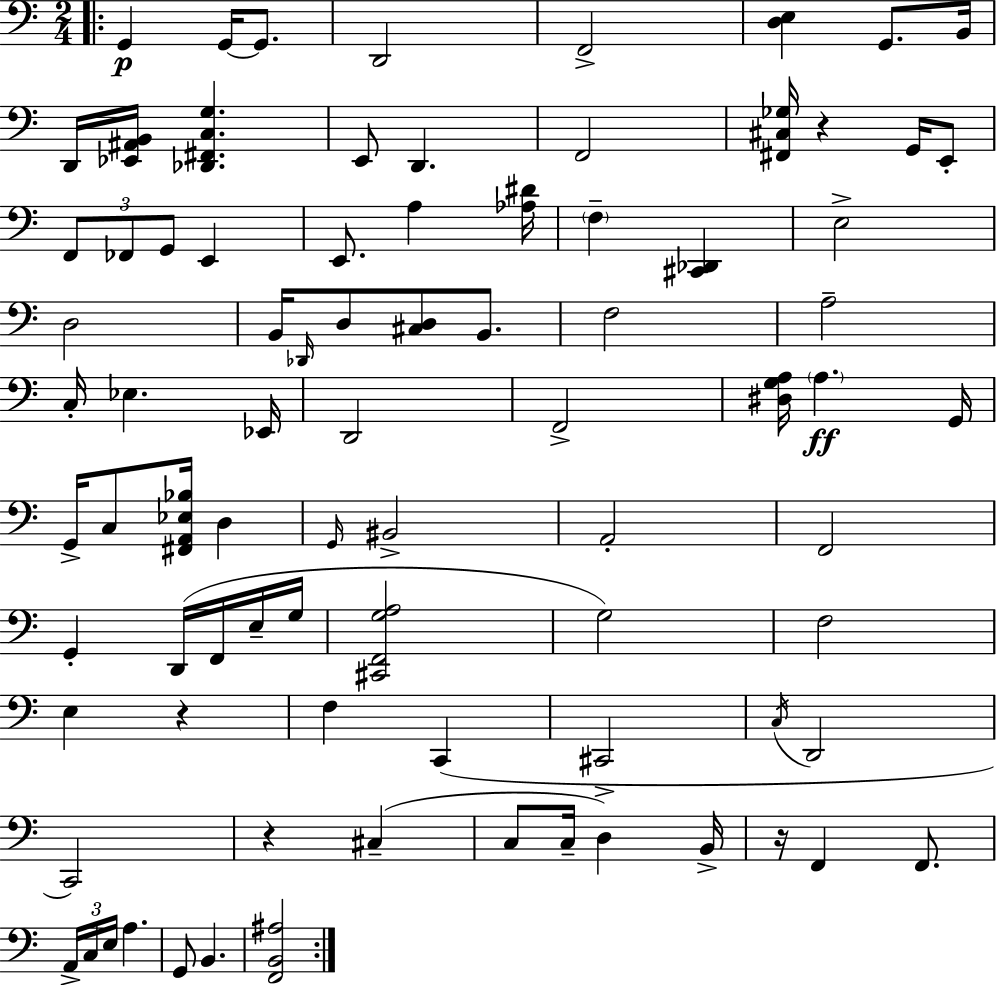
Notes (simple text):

G2/q G2/s G2/e. D2/h F2/h [D3,E3]/q G2/e. B2/s D2/s [Eb2,A#2,B2]/s [Db2,F#2,C3,G3]/q. E2/e D2/q. F2/h [F#2,C#3,Gb3]/s R/q G2/s E2/e 3(F2/e Fb2/e G2/e) E2/q E2/e. A3/q [Ab3,D#4]/s F3/q [C#2,Db2]/q E3/h D3/h B2/s {Db2/s} D3/e [C#3,D3]/e B2/e. F3/h A3/h C3/s Eb3/q. Eb2/s D2/h F2/h [D#3,G3,A3]/s A3/q. G2/s G2/s C3/e [F#2,A2,Eb3,Bb3]/s D3/q {G2/s} B#2/h A2/h F2/h G2/q D2/s F2/s E3/s G3/s [C#2,F2,G3,A3]/h G3/h F3/h E3/q R/q F3/q C2/q C#2/h {C3/s} D2/h C2/h R/q C#3/q C3/e C3/s D3/q B2/s R/s F2/q F2/e. 3(A2/s C3/s E3/s) A3/q. G2/e B2/q. [F2,B2,A#3]/h